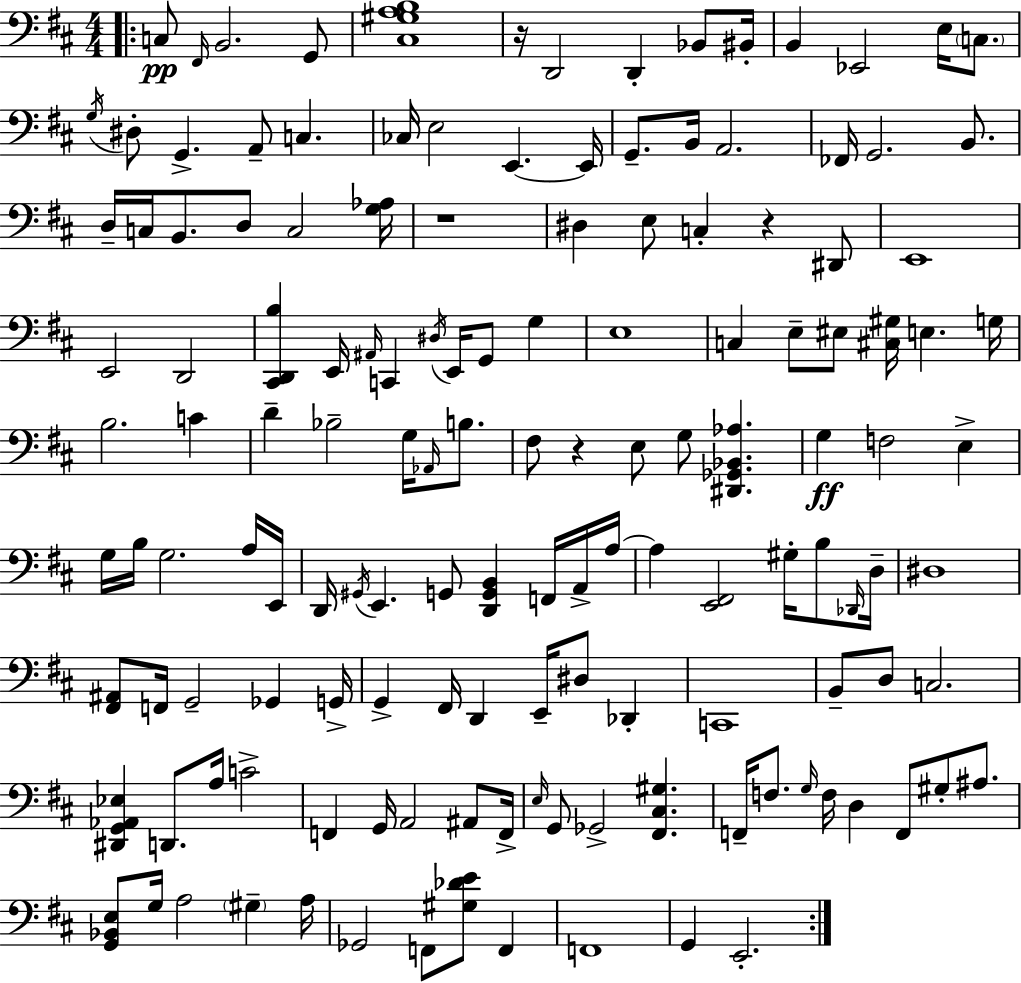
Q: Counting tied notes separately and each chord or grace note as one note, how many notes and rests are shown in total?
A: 142